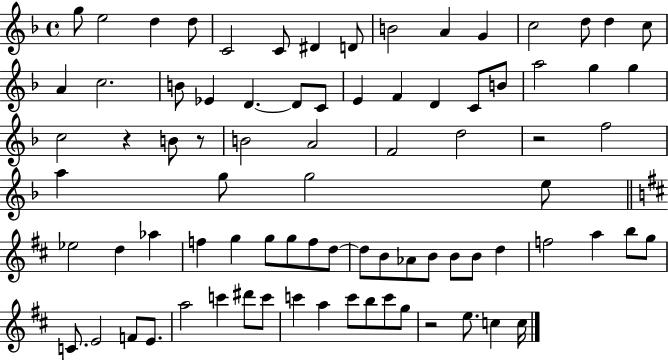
G5/e E5/h D5/q D5/e C4/h C4/e D#4/q D4/e B4/h A4/q G4/q C5/h D5/e D5/q C5/e A4/q C5/h. B4/e Eb4/q D4/q. D4/e C4/e E4/q F4/q D4/q C4/e B4/e A5/h G5/q G5/q C5/h R/q B4/e R/e B4/h A4/h F4/h D5/h R/h F5/h A5/q G5/e G5/h E5/e Eb5/h D5/q Ab5/q F5/q G5/q G5/e G5/e F5/e D5/e D5/e B4/e Ab4/e B4/e B4/e B4/e D5/q F5/h A5/q B5/e G5/e C4/e. E4/h F4/e E4/e. A5/h C6/q D#6/e C6/e C6/q A5/q C6/e B5/e C6/e G5/e R/h E5/e. C5/q C5/s